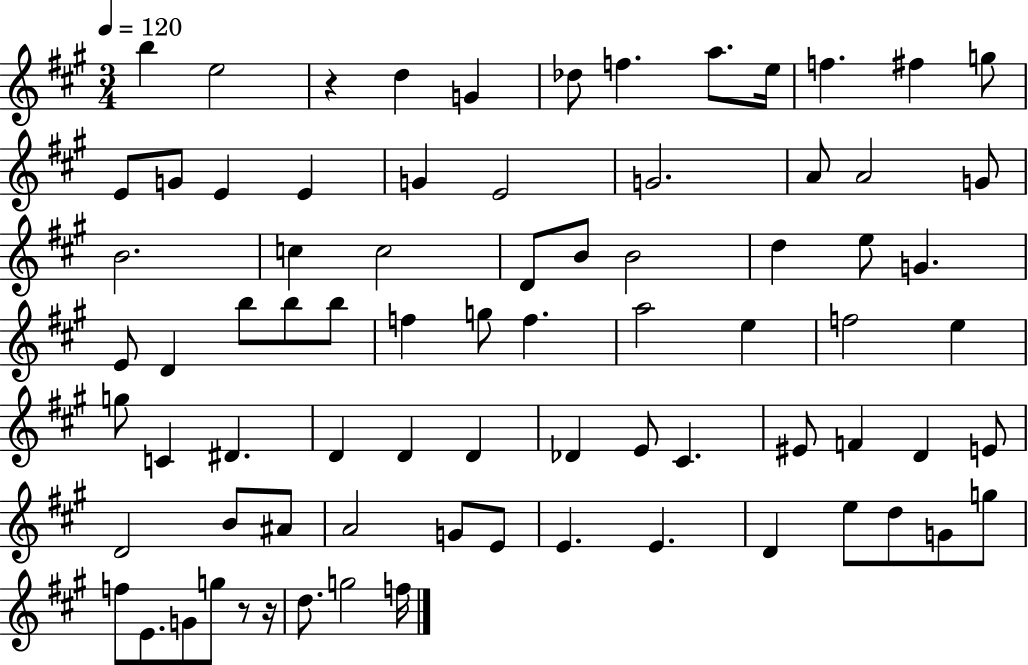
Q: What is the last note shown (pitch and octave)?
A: F5